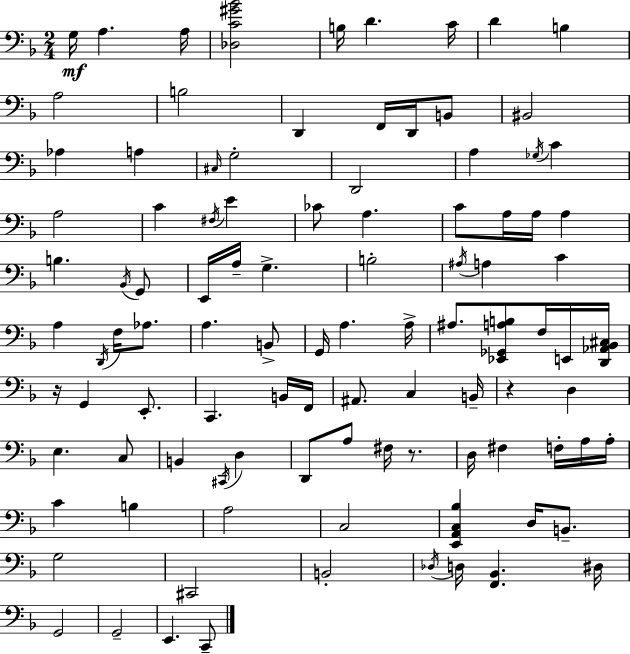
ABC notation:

X:1
T:
M:2/4
L:1/8
K:Dm clef=bass
!mf!G,/2 A,3 A,/2 | [_D,C^GB]4 | =B,/2 D3 C/2 | D2 =B,2 |
A,4 | =B,4 | D,,2 F,,/2 D,,/2 =B,, | ^B,,4 |
_A,2 =A,2 | {^C,/2} .G,4 | D,,4 | A,2 {/_G,/2} C2 |
A,4 | C2 {/^F,/2} E2 | _C A,3 | C A,/2 A,/2 A,2 |
=B,3 {/_B,,/2} G,, | E,,/2 !tenuto!A,/2 !accent!G,3 | .=B,4 | {/^A,/2} =A,2 C2 |
A,2 {/D,,/2} F,/2 _A,3/2 | A,3 !accent!=B,, | G,,/2 A,3 !accent!A,/2 | ^A,3/2 [_E,,_G,,=A,=B,] F,/2 =E,,/2 [D,,_A,,_B,,^C,]/2 |
z/2 G,,2 .E,,3/2 | C,,3 =B,,/2 F,,/2 | ^A,,3/2 C,2 !tenuto!=B,,/2 | z2 D,2 |
E,3 C, | =B,,2 {/^C,,/2} D,2 | D,, A, ^F,/2 z3/2 | D,/2 ^F,2 .=F,/2 A,/2 .A,/2 |
C2 =B,2 | A,4 | C,4 | [E,,A,,C,B,]2 D,/2 !tenuto!=B,,3/2 |
G,4 | ^C,,4 | .=B,,4 | {/_D,/2} =D,/2 [F,,B,,]3 ^D,/2 |
G,,4 | !tenuto!G,,4 | E,,3 !tenuto!C,, |]